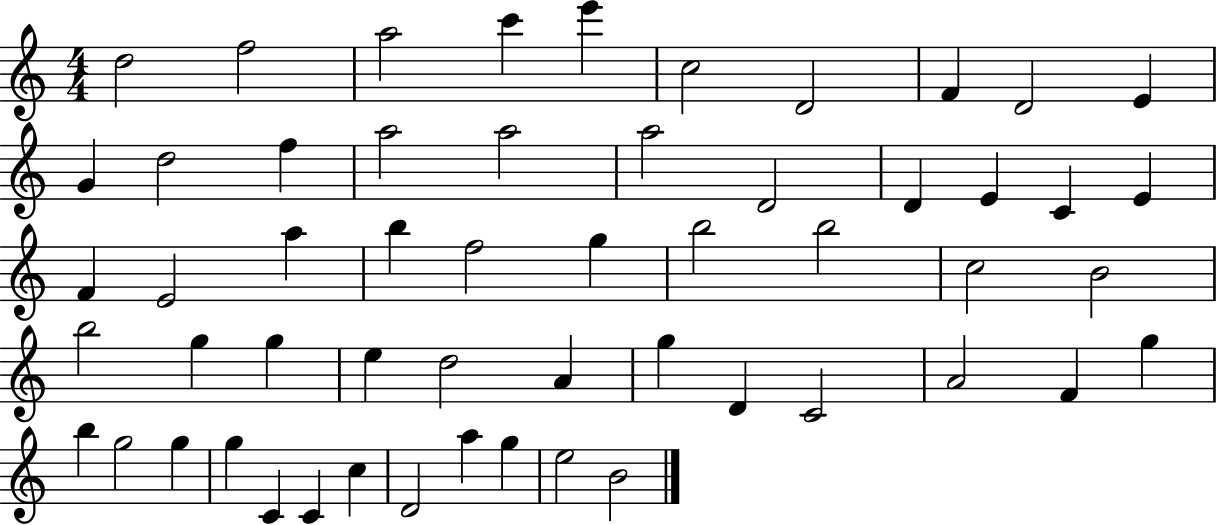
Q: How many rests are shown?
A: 0